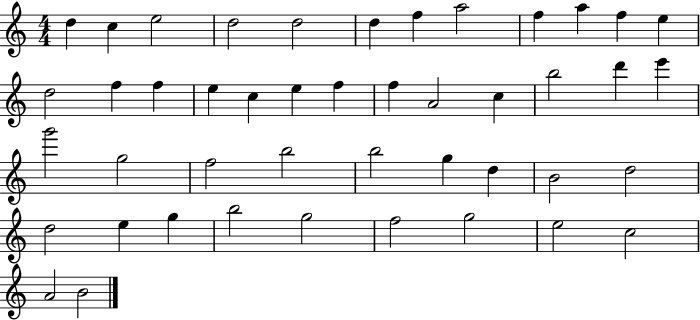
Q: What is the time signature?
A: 4/4